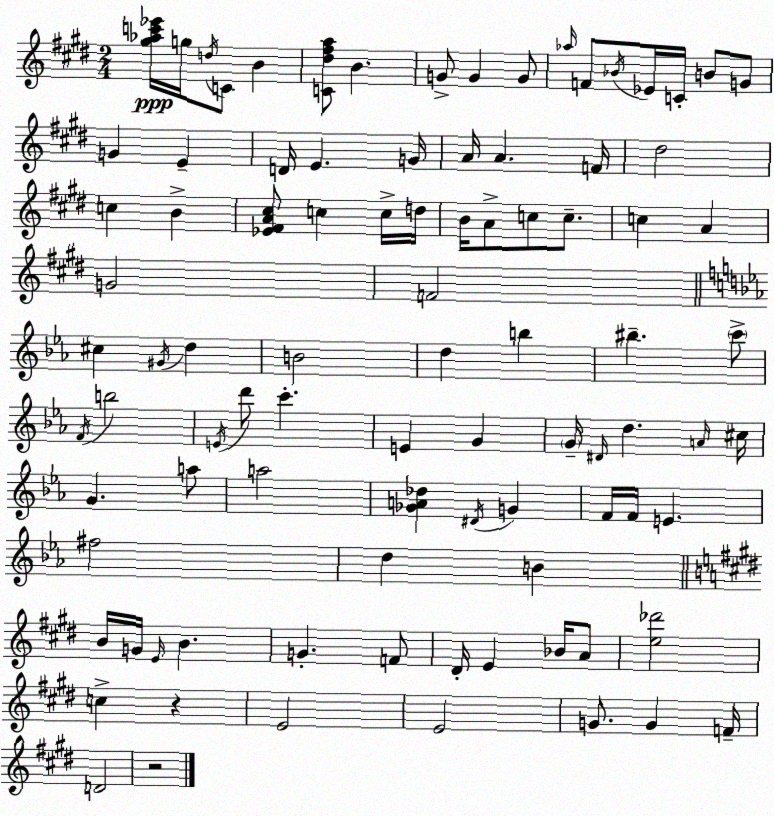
X:1
T:
M:2/4
L:1/8
K:E
!ppp![g_a=c'_e']/2 =g/2 {/=d/2} =C B2 | [=Cdfa] B3 | !accent!=G =G2 =G | {_a/2} =F {/_B/2} _E/2 .=C/2 =B =G |
=G2 !tenuto!E2 | =D/2 E3 =G/2 | A/2 A3 =F/2 | d4 |
=c2 !accent!B2 | [_EFAc] =c2 !accent!=c/2 =d/2 | B/2 !accent!A =c !tenuto!=c3/2 | =c2 A2 |
=G4 | =F4 ||
K:Eb
^c2 {/^G/2} d2 | =B4 | d2 =b2 | !tenuto!^b3 !accent!c' |
{/F/2} =b4 | {/=E/2} d' .c'3 | =E2 G2 | !tenuto!G/2 {^D/2} =d3 {=A/2} ^c/2 |
G3 =a | =a4 | [_G=A_d]2 {/^D/2} =G2 | F/2 F/2 =E3 |
^f4 | d2 =B2 ||
K:E
B/2 =G/2 {E/2} B3 | .=G3 =F | .D/2 E2 _B/2 A | [e_d']4 |
!accent!=c2 z2 | E4 | E4 | =G3/2 =G2 !tenuto!=F/2 |
=D4 | z4 |]